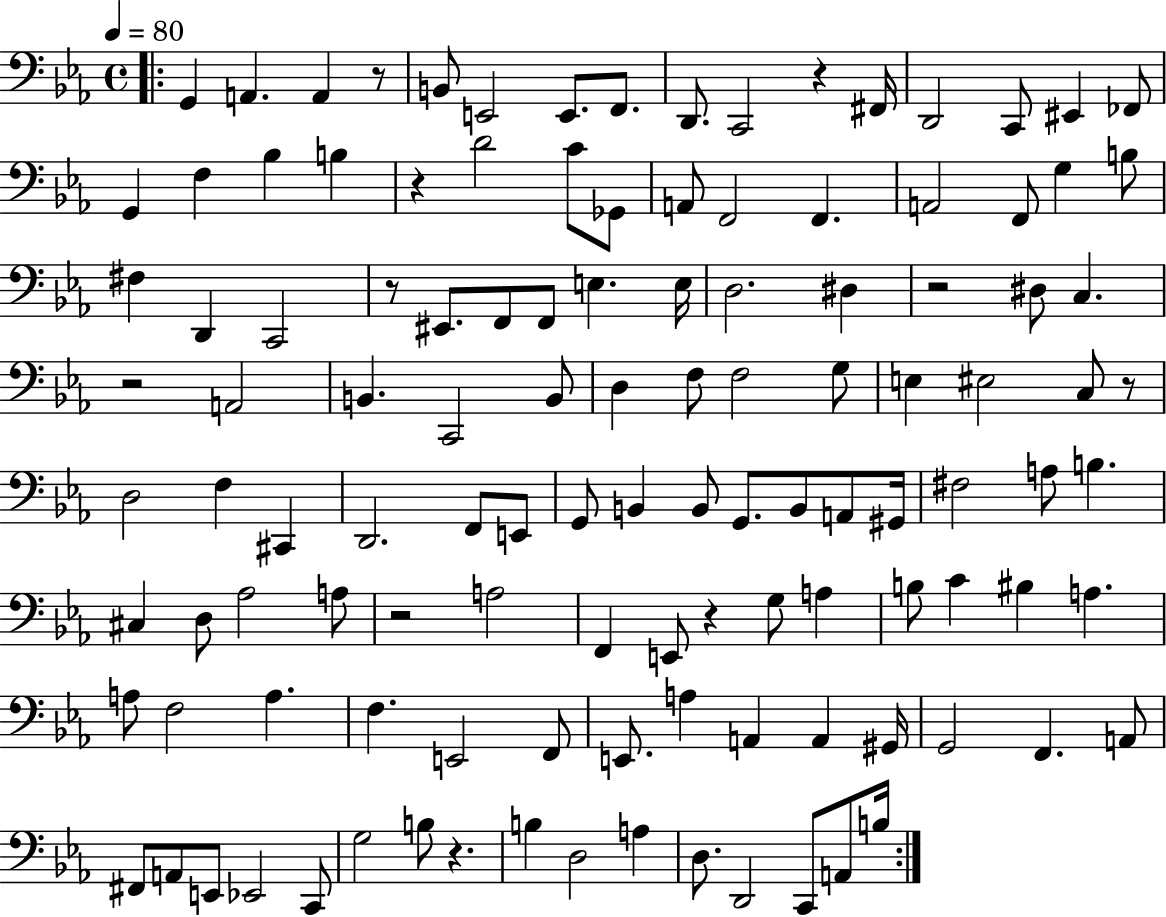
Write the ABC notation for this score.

X:1
T:
M:C
L:1/8
Q:1/4=80
K:Eb clef=bass
|: G,,2 =A,,3 =A,,2 z | =B,, =E,,4 =E,,3/2 F,,3/2 | D,,3/2 C,,4 z2 ^F,,/2 | D,,4 C,, ^E,,2 _F,, |
G,,2 F,2 B,2 =B,2 | z2 D4 C _G,, | =A,, F,,4 F,,3 | =A,,4 F,, G,2 =B, |
^F,2 D,,2 C,,4 | z ^E,,3/2 F,, F,, =E,3 =E,/2 | D,6 ^D,2 | z4 ^D, C,3 |
z4 =A,,4 | =B,,3 C,,4 =B,, | D,2 F, F,4 G, | =E,2 ^E,4 C, z |
D,4 F,2 ^C,,2 | D,,6 F,, =E,, | G,, =B,,2 =B,, G,,3/2 =B,, =A,, ^G,,/2 | ^F,4 =A, =B,3 |
^C,2 D, A,4 =A, | z4 =A,4 | F,,2 =E,, z2 G, =A,2 | =B, C2 ^B,2 =A,3 |
=A, F,4 =A,3 | F,3 =E,,4 F,, | =E,,3/2 =A,2 =A,,2 =A,,2 ^G,,/2 | G,,4 F,,3 =A,, |
^F,, =A,, =E,, _E,,4 C,, | G,4 =B, z3 | =B,2 D,4 =A,2 | D,3/2 D,,4 C,, =A,, =B,/2 :|